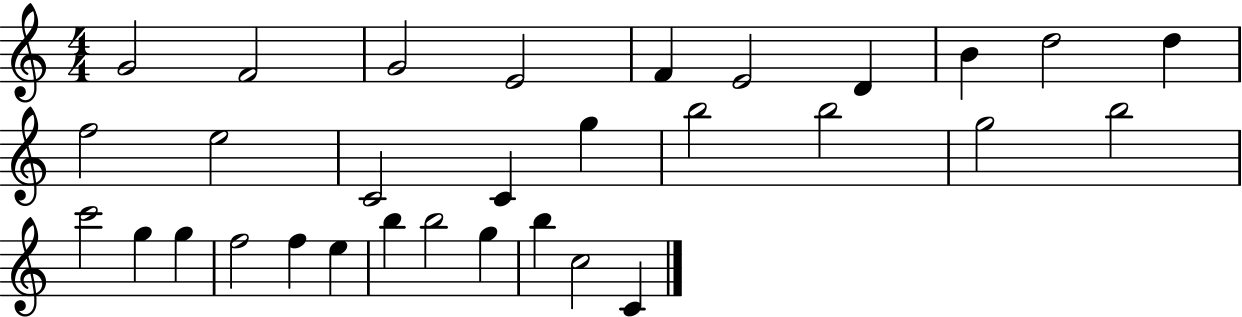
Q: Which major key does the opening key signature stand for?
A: C major